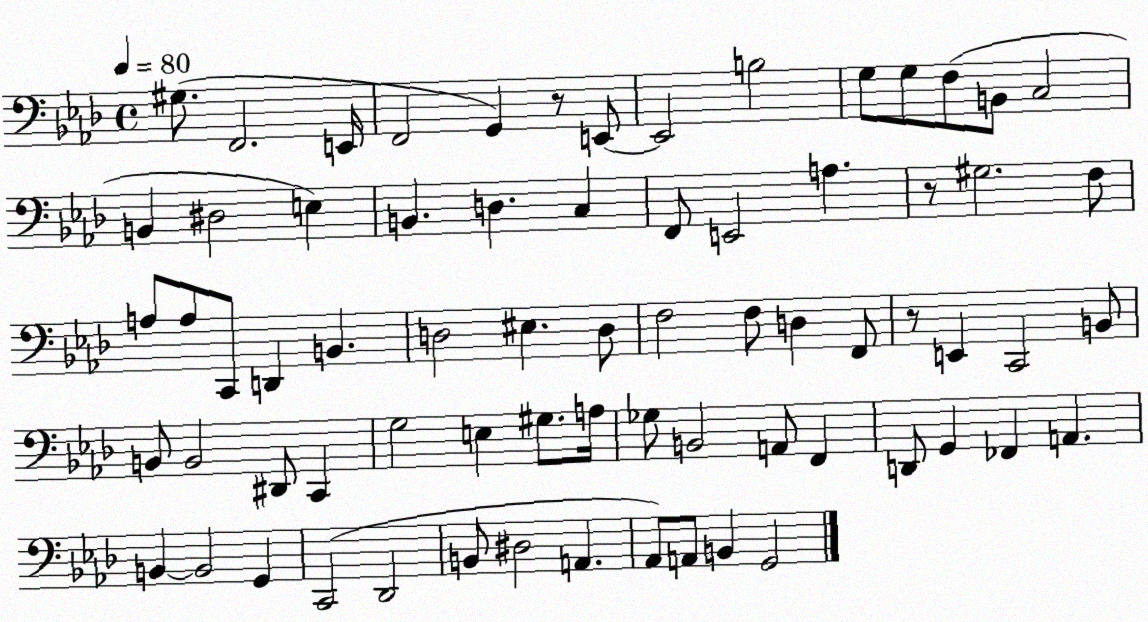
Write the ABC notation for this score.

X:1
T:
M:C
L:1/8
Q:1/4=80
K:Ab clef=bass
(^G,3/2 F,,6 =E,,/2 | F,,4 G,,2) z =E,,- | =E,,4 =B,4 | G, G, (F, =B,, C,4 |
=B,,2 ^D,4 =E,2) | =B,,3 =D,3 C,2 | F,, =E,,4 =A,3 | z ^G,6 F, |
=A, =A, C,, =D,,2 =B,,3 | =D,4 ^E,3 =D, | F,4 F, =D,2 F,, | z =E,,2 C,,4 =B,, |
=B,, =B,,4 ^D,, C,,2 | G,4 =E,2 ^G,3/2 =A,/2 | _G, =B,,4 =A,, F,,2 | =D,, G,,2 _F,,2 =A,,3 |
=B,,2- =B,,4 G,,2 | (C,,4 D,,4 | =B,, ^D,4 =A,,3 | A,,) =A,, =B,,2 G,,4 |]